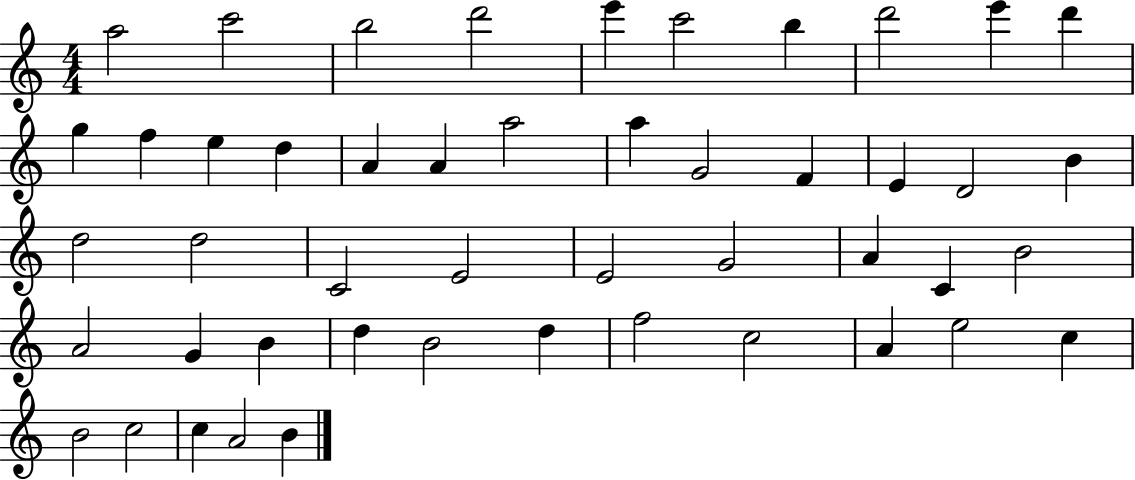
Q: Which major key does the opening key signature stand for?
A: C major